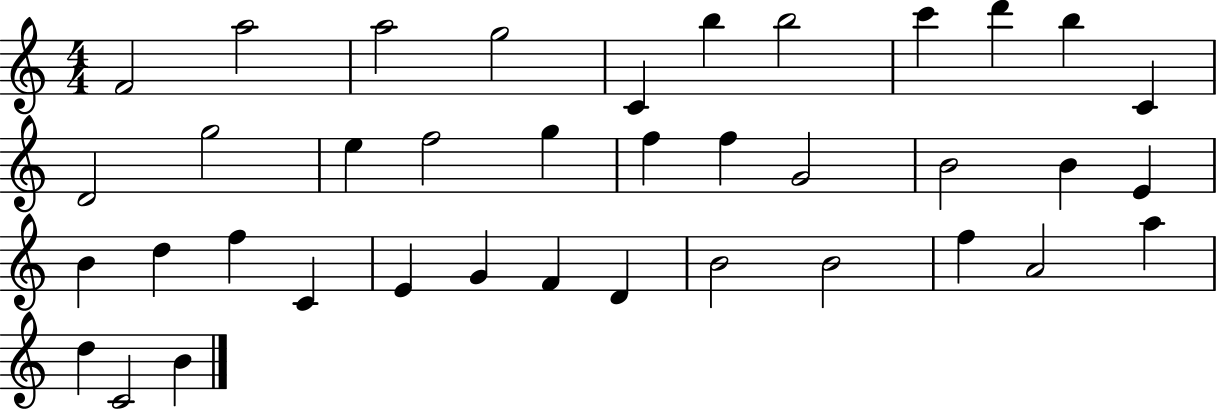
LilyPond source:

{
  \clef treble
  \numericTimeSignature
  \time 4/4
  \key c \major
  f'2 a''2 | a''2 g''2 | c'4 b''4 b''2 | c'''4 d'''4 b''4 c'4 | \break d'2 g''2 | e''4 f''2 g''4 | f''4 f''4 g'2 | b'2 b'4 e'4 | \break b'4 d''4 f''4 c'4 | e'4 g'4 f'4 d'4 | b'2 b'2 | f''4 a'2 a''4 | \break d''4 c'2 b'4 | \bar "|."
}